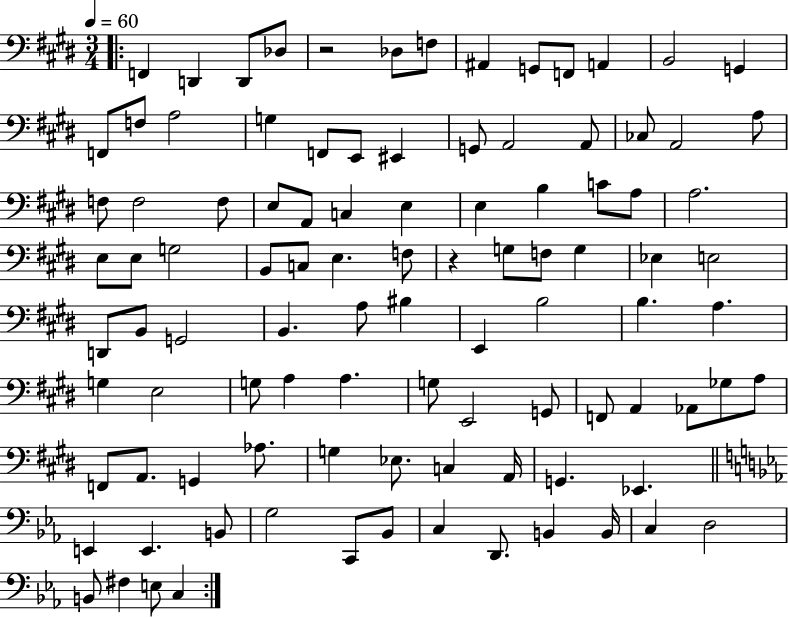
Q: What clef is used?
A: bass